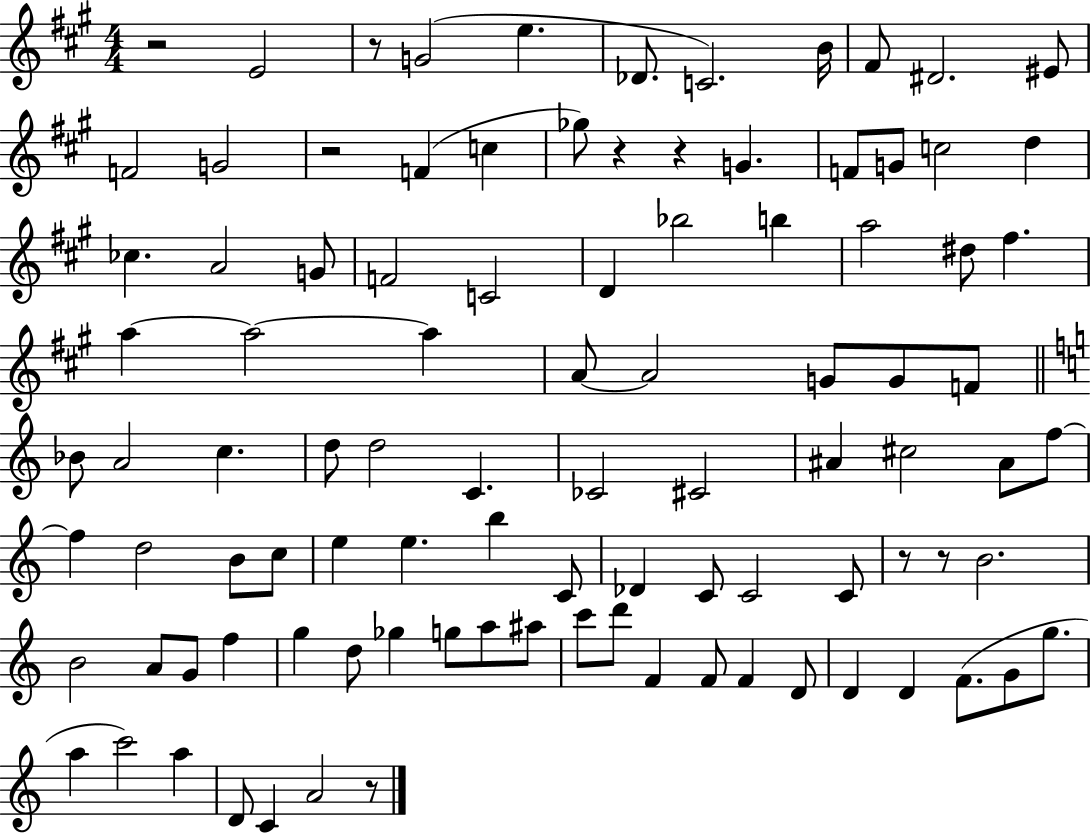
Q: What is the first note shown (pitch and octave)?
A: E4